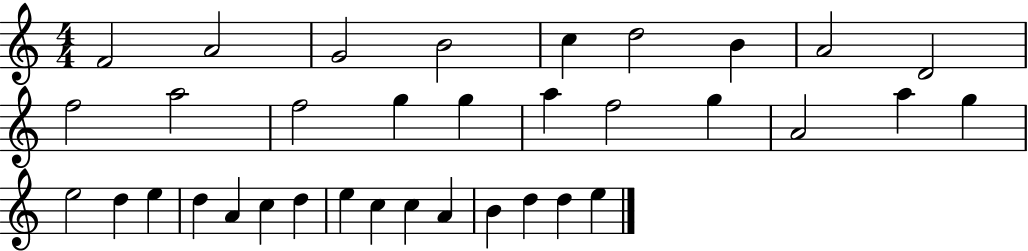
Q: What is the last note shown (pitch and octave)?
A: E5